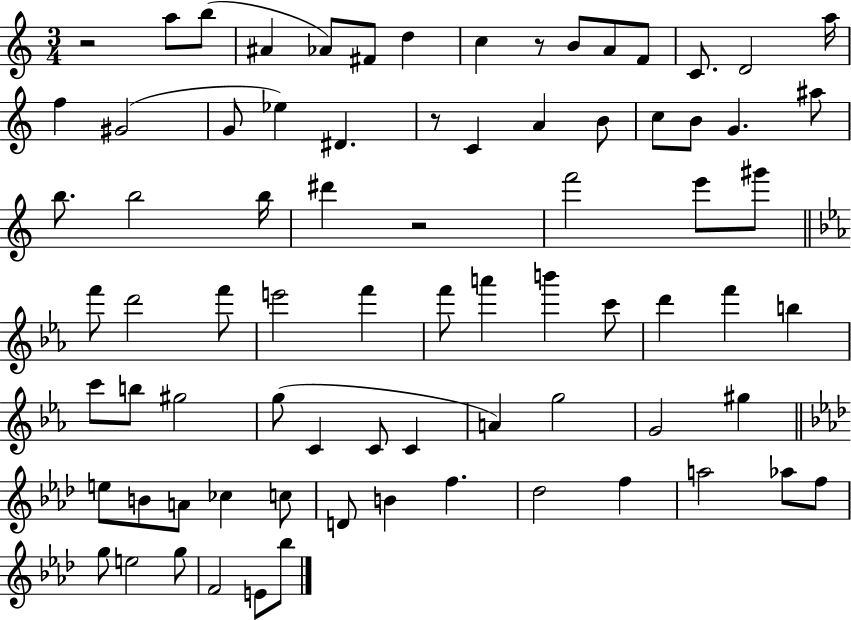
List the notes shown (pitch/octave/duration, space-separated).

R/h A5/e B5/e A#4/q Ab4/e F#4/e D5/q C5/q R/e B4/e A4/e F4/e C4/e. D4/h A5/s F5/q G#4/h G4/e Eb5/q D#4/q. R/e C4/q A4/q B4/e C5/e B4/e G4/q. A#5/e B5/e. B5/h B5/s D#6/q R/h F6/h E6/e G#6/e F6/e D6/h F6/e E6/h F6/q F6/e A6/q B6/q C6/e D6/q F6/q B5/q C6/e B5/e G#5/h G5/e C4/q C4/e C4/q A4/q G5/h G4/h G#5/q E5/e B4/e A4/e Cb5/q C5/e D4/e B4/q F5/q. Db5/h F5/q A5/h Ab5/e F5/e G5/e E5/h G5/e F4/h E4/e Bb5/e